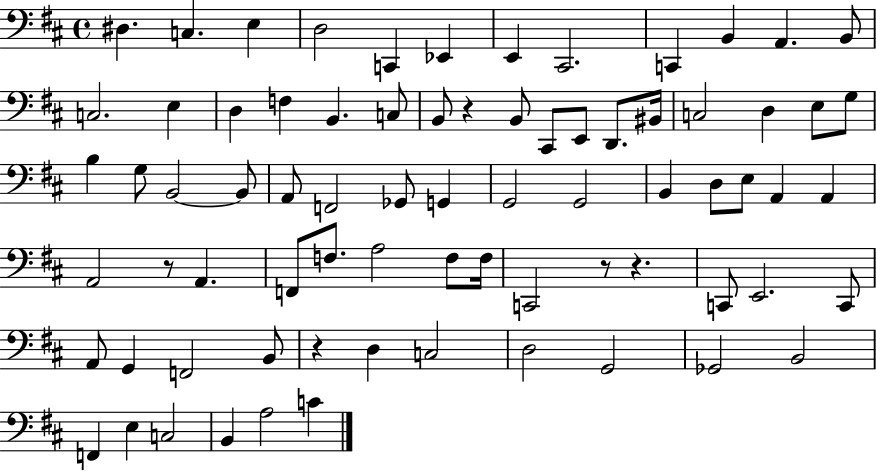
{
  \clef bass
  \time 4/4
  \defaultTimeSignature
  \key d \major
  dis4. c4. e4 | d2 c,4 ees,4 | e,4 cis,2. | c,4 b,4 a,4. b,8 | \break c2. e4 | d4 f4 b,4. c8 | b,8 r4 b,8 cis,8 e,8 d,8. bis,16 | c2 d4 e8 g8 | \break b4 g8 b,2~ b,8 | a,8 f,2 ges,8 g,4 | g,2 g,2 | b,4 d8 e8 a,4 a,4 | \break a,2 r8 a,4. | f,8 f8. a2 f8 f16 | c,2 r8 r4. | c,8 e,2. c,8 | \break a,8 g,4 f,2 b,8 | r4 d4 c2 | d2 g,2 | ges,2 b,2 | \break f,4 e4 c2 | b,4 a2 c'4 | \bar "|."
}